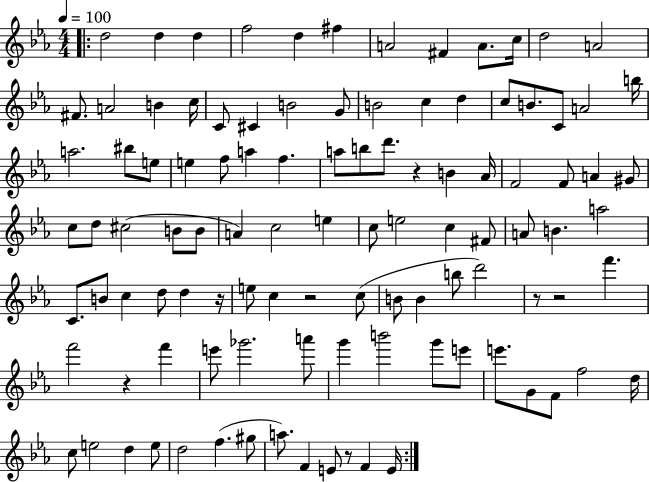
D5/h D5/q D5/q F5/h D5/q F#5/q A4/h F#4/q A4/e. C5/s D5/h A4/h F#4/e. A4/h B4/q C5/s C4/e C#4/q B4/h G4/e B4/h C5/q D5/q C5/e B4/e. C4/e A4/h B5/s A5/h. B#5/e E5/e E5/q F5/e A5/q F5/q. A5/e B5/e D6/e. R/q B4/q Ab4/s F4/h F4/e A4/q G#4/e C5/e D5/e C#5/h B4/e B4/e A4/q C5/h E5/q C5/e E5/h C5/q F#4/e A4/e B4/q. A5/h C4/e. B4/e C5/q D5/e D5/q R/s E5/e C5/q R/h C5/e B4/e B4/q B5/e D6/h R/e R/h F6/q. F6/h R/q F6/q E6/e Gb6/h. A6/e G6/q B6/h G6/e E6/e E6/e. G4/e F4/e F5/h D5/s C5/e E5/h D5/q E5/e D5/h F5/q. G#5/e A5/e. F4/q E4/e R/e F4/q E4/s